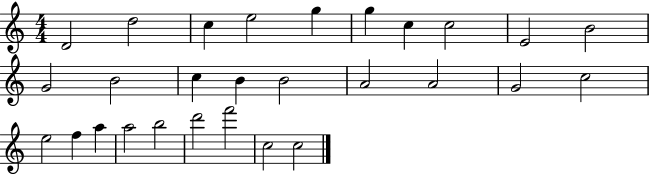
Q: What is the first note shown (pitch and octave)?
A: D4